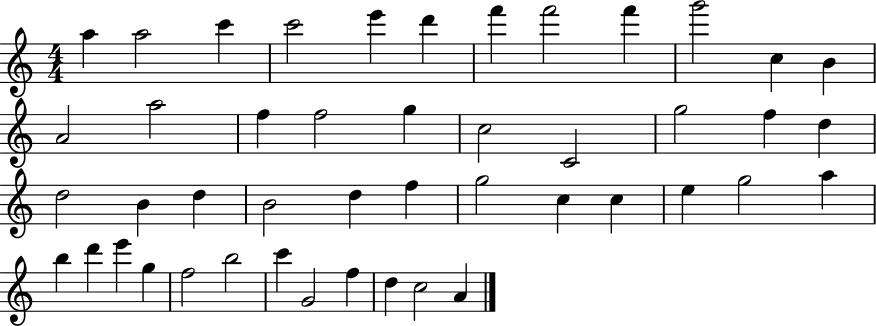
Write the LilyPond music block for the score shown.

{
  \clef treble
  \numericTimeSignature
  \time 4/4
  \key c \major
  a''4 a''2 c'''4 | c'''2 e'''4 d'''4 | f'''4 f'''2 f'''4 | g'''2 c''4 b'4 | \break a'2 a''2 | f''4 f''2 g''4 | c''2 c'2 | g''2 f''4 d''4 | \break d''2 b'4 d''4 | b'2 d''4 f''4 | g''2 c''4 c''4 | e''4 g''2 a''4 | \break b''4 d'''4 e'''4 g''4 | f''2 b''2 | c'''4 g'2 f''4 | d''4 c''2 a'4 | \break \bar "|."
}